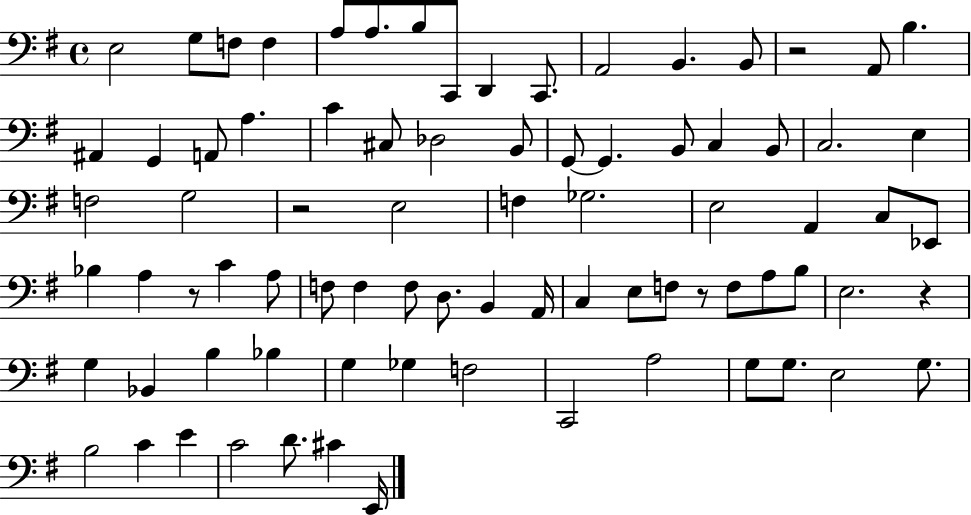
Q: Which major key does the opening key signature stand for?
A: G major